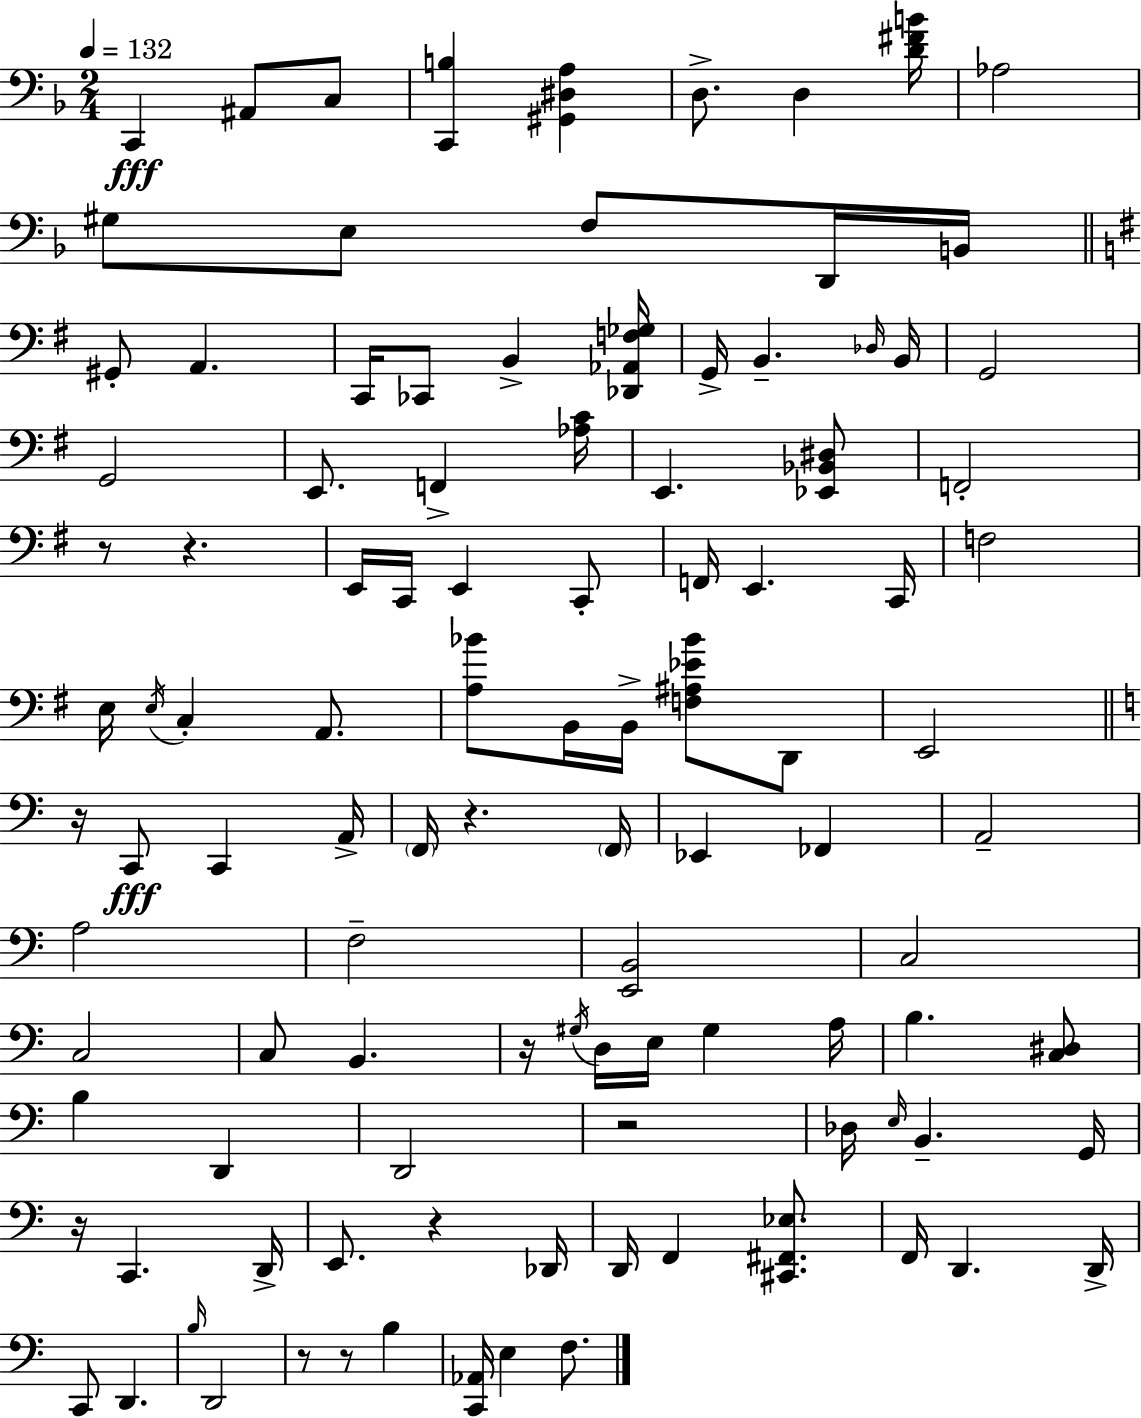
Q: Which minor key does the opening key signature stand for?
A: D minor